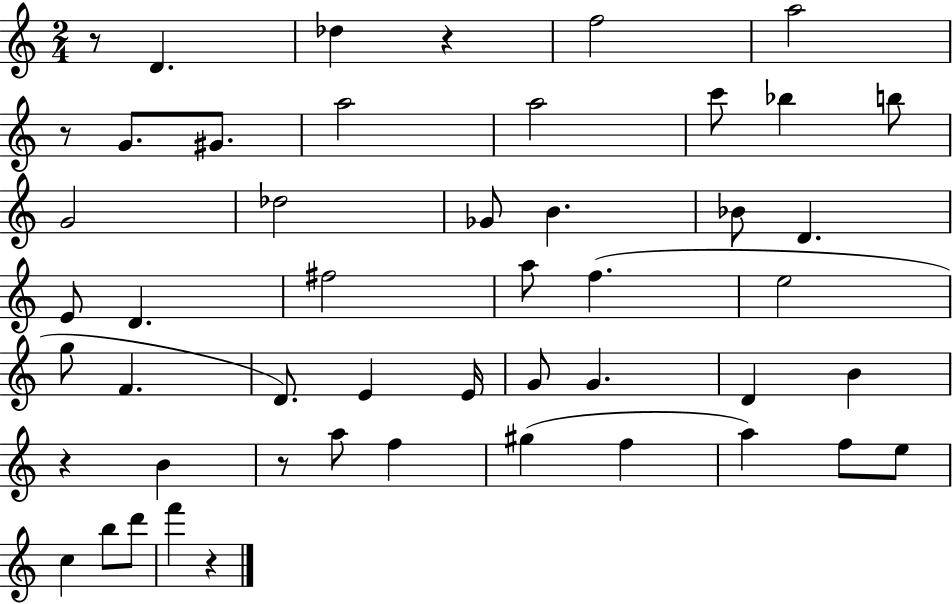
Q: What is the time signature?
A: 2/4